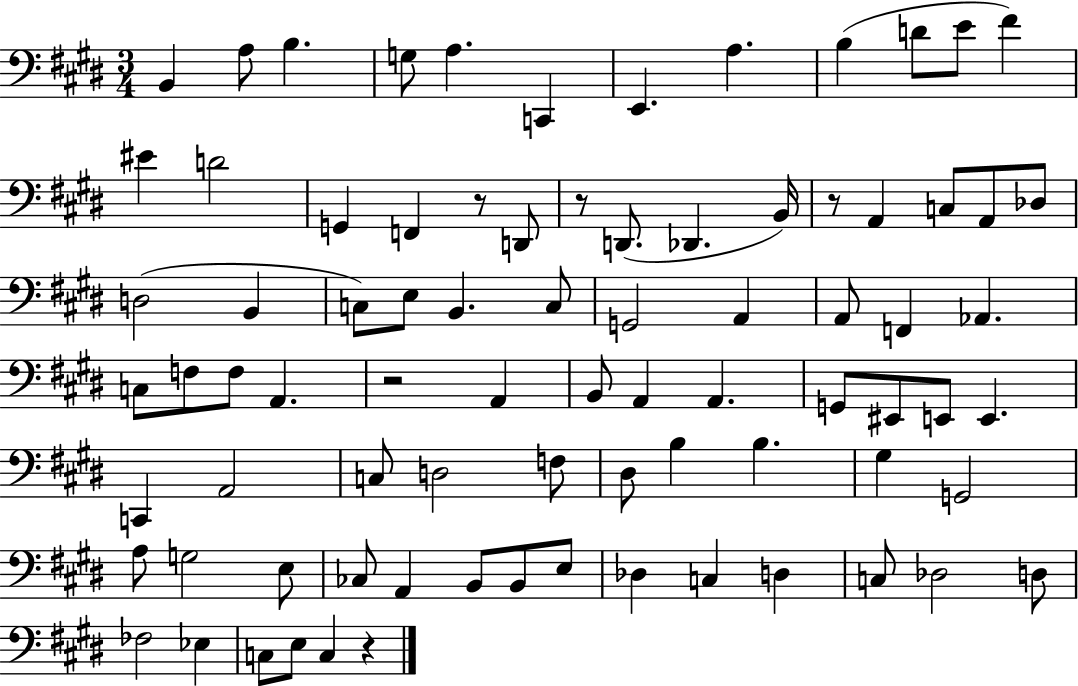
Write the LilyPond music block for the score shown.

{
  \clef bass
  \numericTimeSignature
  \time 3/4
  \key e \major
  b,4 a8 b4. | g8 a4. c,4 | e,4. a4. | b4( d'8 e'8 fis'4) | \break eis'4 d'2 | g,4 f,4 r8 d,8 | r8 d,8.( des,4. b,16) | r8 a,4 c8 a,8 des8 | \break d2( b,4 | c8) e8 b,4. c8 | g,2 a,4 | a,8 f,4 aes,4. | \break c8 f8 f8 a,4. | r2 a,4 | b,8 a,4 a,4. | g,8 eis,8 e,8 e,4. | \break c,4 a,2 | c8 d2 f8 | dis8 b4 b4. | gis4 g,2 | \break a8 g2 e8 | ces8 a,4 b,8 b,8 e8 | des4 c4 d4 | c8 des2 d8 | \break fes2 ees4 | c8 e8 c4 r4 | \bar "|."
}